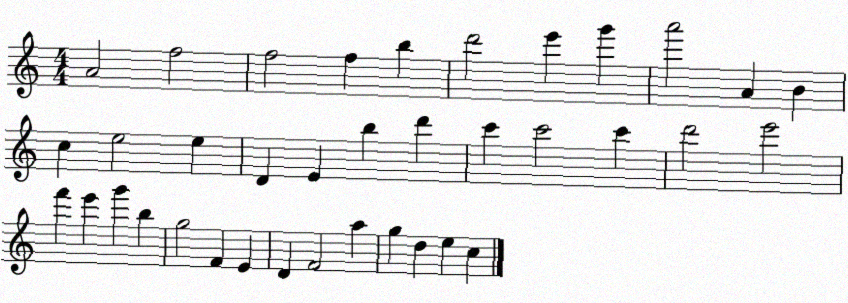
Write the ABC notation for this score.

X:1
T:
M:4/4
L:1/8
K:C
A4 f4 | f4 f2 b2 | d'4 e'2 g'2 | a'4 A2 B2 |
c2 e4 e2 | D2 E2 b2 d'2 | c'2 c'4 c'2 | d'4 e'4 |
f'2 e'2 g'2 b2 | g4 F2 E2 | D2 F4 a2 | g2 d2 e2 c2 |]